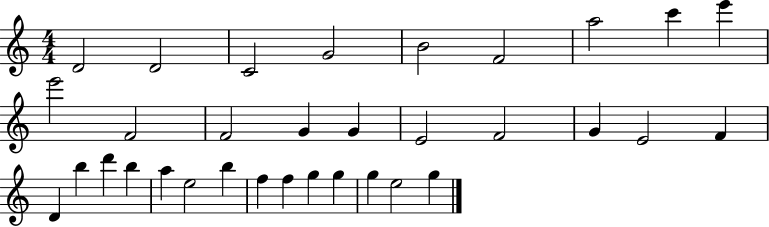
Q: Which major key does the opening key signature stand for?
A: C major